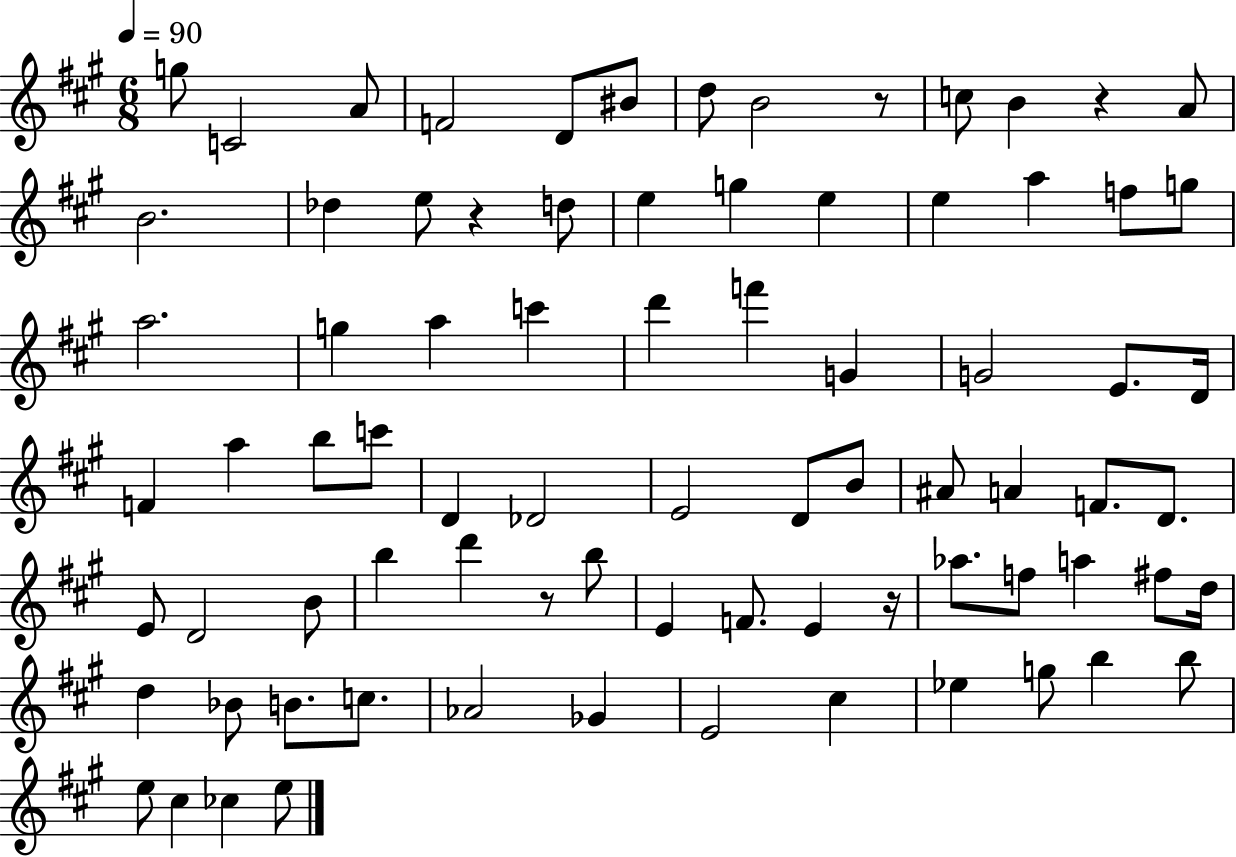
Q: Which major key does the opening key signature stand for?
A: A major